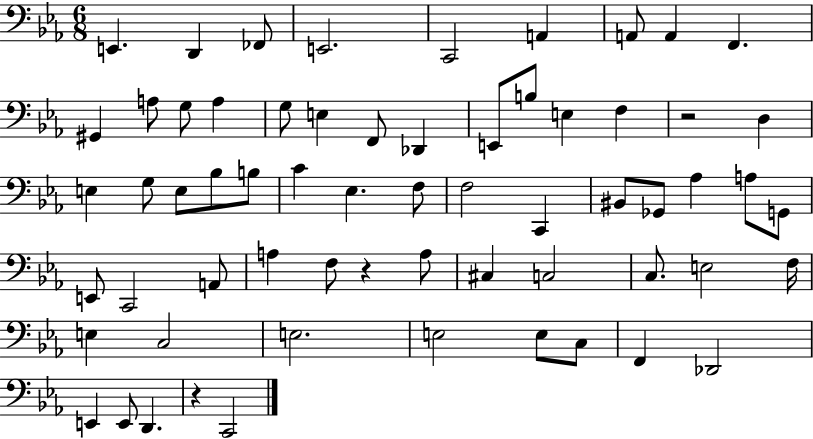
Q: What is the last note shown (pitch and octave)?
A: C2